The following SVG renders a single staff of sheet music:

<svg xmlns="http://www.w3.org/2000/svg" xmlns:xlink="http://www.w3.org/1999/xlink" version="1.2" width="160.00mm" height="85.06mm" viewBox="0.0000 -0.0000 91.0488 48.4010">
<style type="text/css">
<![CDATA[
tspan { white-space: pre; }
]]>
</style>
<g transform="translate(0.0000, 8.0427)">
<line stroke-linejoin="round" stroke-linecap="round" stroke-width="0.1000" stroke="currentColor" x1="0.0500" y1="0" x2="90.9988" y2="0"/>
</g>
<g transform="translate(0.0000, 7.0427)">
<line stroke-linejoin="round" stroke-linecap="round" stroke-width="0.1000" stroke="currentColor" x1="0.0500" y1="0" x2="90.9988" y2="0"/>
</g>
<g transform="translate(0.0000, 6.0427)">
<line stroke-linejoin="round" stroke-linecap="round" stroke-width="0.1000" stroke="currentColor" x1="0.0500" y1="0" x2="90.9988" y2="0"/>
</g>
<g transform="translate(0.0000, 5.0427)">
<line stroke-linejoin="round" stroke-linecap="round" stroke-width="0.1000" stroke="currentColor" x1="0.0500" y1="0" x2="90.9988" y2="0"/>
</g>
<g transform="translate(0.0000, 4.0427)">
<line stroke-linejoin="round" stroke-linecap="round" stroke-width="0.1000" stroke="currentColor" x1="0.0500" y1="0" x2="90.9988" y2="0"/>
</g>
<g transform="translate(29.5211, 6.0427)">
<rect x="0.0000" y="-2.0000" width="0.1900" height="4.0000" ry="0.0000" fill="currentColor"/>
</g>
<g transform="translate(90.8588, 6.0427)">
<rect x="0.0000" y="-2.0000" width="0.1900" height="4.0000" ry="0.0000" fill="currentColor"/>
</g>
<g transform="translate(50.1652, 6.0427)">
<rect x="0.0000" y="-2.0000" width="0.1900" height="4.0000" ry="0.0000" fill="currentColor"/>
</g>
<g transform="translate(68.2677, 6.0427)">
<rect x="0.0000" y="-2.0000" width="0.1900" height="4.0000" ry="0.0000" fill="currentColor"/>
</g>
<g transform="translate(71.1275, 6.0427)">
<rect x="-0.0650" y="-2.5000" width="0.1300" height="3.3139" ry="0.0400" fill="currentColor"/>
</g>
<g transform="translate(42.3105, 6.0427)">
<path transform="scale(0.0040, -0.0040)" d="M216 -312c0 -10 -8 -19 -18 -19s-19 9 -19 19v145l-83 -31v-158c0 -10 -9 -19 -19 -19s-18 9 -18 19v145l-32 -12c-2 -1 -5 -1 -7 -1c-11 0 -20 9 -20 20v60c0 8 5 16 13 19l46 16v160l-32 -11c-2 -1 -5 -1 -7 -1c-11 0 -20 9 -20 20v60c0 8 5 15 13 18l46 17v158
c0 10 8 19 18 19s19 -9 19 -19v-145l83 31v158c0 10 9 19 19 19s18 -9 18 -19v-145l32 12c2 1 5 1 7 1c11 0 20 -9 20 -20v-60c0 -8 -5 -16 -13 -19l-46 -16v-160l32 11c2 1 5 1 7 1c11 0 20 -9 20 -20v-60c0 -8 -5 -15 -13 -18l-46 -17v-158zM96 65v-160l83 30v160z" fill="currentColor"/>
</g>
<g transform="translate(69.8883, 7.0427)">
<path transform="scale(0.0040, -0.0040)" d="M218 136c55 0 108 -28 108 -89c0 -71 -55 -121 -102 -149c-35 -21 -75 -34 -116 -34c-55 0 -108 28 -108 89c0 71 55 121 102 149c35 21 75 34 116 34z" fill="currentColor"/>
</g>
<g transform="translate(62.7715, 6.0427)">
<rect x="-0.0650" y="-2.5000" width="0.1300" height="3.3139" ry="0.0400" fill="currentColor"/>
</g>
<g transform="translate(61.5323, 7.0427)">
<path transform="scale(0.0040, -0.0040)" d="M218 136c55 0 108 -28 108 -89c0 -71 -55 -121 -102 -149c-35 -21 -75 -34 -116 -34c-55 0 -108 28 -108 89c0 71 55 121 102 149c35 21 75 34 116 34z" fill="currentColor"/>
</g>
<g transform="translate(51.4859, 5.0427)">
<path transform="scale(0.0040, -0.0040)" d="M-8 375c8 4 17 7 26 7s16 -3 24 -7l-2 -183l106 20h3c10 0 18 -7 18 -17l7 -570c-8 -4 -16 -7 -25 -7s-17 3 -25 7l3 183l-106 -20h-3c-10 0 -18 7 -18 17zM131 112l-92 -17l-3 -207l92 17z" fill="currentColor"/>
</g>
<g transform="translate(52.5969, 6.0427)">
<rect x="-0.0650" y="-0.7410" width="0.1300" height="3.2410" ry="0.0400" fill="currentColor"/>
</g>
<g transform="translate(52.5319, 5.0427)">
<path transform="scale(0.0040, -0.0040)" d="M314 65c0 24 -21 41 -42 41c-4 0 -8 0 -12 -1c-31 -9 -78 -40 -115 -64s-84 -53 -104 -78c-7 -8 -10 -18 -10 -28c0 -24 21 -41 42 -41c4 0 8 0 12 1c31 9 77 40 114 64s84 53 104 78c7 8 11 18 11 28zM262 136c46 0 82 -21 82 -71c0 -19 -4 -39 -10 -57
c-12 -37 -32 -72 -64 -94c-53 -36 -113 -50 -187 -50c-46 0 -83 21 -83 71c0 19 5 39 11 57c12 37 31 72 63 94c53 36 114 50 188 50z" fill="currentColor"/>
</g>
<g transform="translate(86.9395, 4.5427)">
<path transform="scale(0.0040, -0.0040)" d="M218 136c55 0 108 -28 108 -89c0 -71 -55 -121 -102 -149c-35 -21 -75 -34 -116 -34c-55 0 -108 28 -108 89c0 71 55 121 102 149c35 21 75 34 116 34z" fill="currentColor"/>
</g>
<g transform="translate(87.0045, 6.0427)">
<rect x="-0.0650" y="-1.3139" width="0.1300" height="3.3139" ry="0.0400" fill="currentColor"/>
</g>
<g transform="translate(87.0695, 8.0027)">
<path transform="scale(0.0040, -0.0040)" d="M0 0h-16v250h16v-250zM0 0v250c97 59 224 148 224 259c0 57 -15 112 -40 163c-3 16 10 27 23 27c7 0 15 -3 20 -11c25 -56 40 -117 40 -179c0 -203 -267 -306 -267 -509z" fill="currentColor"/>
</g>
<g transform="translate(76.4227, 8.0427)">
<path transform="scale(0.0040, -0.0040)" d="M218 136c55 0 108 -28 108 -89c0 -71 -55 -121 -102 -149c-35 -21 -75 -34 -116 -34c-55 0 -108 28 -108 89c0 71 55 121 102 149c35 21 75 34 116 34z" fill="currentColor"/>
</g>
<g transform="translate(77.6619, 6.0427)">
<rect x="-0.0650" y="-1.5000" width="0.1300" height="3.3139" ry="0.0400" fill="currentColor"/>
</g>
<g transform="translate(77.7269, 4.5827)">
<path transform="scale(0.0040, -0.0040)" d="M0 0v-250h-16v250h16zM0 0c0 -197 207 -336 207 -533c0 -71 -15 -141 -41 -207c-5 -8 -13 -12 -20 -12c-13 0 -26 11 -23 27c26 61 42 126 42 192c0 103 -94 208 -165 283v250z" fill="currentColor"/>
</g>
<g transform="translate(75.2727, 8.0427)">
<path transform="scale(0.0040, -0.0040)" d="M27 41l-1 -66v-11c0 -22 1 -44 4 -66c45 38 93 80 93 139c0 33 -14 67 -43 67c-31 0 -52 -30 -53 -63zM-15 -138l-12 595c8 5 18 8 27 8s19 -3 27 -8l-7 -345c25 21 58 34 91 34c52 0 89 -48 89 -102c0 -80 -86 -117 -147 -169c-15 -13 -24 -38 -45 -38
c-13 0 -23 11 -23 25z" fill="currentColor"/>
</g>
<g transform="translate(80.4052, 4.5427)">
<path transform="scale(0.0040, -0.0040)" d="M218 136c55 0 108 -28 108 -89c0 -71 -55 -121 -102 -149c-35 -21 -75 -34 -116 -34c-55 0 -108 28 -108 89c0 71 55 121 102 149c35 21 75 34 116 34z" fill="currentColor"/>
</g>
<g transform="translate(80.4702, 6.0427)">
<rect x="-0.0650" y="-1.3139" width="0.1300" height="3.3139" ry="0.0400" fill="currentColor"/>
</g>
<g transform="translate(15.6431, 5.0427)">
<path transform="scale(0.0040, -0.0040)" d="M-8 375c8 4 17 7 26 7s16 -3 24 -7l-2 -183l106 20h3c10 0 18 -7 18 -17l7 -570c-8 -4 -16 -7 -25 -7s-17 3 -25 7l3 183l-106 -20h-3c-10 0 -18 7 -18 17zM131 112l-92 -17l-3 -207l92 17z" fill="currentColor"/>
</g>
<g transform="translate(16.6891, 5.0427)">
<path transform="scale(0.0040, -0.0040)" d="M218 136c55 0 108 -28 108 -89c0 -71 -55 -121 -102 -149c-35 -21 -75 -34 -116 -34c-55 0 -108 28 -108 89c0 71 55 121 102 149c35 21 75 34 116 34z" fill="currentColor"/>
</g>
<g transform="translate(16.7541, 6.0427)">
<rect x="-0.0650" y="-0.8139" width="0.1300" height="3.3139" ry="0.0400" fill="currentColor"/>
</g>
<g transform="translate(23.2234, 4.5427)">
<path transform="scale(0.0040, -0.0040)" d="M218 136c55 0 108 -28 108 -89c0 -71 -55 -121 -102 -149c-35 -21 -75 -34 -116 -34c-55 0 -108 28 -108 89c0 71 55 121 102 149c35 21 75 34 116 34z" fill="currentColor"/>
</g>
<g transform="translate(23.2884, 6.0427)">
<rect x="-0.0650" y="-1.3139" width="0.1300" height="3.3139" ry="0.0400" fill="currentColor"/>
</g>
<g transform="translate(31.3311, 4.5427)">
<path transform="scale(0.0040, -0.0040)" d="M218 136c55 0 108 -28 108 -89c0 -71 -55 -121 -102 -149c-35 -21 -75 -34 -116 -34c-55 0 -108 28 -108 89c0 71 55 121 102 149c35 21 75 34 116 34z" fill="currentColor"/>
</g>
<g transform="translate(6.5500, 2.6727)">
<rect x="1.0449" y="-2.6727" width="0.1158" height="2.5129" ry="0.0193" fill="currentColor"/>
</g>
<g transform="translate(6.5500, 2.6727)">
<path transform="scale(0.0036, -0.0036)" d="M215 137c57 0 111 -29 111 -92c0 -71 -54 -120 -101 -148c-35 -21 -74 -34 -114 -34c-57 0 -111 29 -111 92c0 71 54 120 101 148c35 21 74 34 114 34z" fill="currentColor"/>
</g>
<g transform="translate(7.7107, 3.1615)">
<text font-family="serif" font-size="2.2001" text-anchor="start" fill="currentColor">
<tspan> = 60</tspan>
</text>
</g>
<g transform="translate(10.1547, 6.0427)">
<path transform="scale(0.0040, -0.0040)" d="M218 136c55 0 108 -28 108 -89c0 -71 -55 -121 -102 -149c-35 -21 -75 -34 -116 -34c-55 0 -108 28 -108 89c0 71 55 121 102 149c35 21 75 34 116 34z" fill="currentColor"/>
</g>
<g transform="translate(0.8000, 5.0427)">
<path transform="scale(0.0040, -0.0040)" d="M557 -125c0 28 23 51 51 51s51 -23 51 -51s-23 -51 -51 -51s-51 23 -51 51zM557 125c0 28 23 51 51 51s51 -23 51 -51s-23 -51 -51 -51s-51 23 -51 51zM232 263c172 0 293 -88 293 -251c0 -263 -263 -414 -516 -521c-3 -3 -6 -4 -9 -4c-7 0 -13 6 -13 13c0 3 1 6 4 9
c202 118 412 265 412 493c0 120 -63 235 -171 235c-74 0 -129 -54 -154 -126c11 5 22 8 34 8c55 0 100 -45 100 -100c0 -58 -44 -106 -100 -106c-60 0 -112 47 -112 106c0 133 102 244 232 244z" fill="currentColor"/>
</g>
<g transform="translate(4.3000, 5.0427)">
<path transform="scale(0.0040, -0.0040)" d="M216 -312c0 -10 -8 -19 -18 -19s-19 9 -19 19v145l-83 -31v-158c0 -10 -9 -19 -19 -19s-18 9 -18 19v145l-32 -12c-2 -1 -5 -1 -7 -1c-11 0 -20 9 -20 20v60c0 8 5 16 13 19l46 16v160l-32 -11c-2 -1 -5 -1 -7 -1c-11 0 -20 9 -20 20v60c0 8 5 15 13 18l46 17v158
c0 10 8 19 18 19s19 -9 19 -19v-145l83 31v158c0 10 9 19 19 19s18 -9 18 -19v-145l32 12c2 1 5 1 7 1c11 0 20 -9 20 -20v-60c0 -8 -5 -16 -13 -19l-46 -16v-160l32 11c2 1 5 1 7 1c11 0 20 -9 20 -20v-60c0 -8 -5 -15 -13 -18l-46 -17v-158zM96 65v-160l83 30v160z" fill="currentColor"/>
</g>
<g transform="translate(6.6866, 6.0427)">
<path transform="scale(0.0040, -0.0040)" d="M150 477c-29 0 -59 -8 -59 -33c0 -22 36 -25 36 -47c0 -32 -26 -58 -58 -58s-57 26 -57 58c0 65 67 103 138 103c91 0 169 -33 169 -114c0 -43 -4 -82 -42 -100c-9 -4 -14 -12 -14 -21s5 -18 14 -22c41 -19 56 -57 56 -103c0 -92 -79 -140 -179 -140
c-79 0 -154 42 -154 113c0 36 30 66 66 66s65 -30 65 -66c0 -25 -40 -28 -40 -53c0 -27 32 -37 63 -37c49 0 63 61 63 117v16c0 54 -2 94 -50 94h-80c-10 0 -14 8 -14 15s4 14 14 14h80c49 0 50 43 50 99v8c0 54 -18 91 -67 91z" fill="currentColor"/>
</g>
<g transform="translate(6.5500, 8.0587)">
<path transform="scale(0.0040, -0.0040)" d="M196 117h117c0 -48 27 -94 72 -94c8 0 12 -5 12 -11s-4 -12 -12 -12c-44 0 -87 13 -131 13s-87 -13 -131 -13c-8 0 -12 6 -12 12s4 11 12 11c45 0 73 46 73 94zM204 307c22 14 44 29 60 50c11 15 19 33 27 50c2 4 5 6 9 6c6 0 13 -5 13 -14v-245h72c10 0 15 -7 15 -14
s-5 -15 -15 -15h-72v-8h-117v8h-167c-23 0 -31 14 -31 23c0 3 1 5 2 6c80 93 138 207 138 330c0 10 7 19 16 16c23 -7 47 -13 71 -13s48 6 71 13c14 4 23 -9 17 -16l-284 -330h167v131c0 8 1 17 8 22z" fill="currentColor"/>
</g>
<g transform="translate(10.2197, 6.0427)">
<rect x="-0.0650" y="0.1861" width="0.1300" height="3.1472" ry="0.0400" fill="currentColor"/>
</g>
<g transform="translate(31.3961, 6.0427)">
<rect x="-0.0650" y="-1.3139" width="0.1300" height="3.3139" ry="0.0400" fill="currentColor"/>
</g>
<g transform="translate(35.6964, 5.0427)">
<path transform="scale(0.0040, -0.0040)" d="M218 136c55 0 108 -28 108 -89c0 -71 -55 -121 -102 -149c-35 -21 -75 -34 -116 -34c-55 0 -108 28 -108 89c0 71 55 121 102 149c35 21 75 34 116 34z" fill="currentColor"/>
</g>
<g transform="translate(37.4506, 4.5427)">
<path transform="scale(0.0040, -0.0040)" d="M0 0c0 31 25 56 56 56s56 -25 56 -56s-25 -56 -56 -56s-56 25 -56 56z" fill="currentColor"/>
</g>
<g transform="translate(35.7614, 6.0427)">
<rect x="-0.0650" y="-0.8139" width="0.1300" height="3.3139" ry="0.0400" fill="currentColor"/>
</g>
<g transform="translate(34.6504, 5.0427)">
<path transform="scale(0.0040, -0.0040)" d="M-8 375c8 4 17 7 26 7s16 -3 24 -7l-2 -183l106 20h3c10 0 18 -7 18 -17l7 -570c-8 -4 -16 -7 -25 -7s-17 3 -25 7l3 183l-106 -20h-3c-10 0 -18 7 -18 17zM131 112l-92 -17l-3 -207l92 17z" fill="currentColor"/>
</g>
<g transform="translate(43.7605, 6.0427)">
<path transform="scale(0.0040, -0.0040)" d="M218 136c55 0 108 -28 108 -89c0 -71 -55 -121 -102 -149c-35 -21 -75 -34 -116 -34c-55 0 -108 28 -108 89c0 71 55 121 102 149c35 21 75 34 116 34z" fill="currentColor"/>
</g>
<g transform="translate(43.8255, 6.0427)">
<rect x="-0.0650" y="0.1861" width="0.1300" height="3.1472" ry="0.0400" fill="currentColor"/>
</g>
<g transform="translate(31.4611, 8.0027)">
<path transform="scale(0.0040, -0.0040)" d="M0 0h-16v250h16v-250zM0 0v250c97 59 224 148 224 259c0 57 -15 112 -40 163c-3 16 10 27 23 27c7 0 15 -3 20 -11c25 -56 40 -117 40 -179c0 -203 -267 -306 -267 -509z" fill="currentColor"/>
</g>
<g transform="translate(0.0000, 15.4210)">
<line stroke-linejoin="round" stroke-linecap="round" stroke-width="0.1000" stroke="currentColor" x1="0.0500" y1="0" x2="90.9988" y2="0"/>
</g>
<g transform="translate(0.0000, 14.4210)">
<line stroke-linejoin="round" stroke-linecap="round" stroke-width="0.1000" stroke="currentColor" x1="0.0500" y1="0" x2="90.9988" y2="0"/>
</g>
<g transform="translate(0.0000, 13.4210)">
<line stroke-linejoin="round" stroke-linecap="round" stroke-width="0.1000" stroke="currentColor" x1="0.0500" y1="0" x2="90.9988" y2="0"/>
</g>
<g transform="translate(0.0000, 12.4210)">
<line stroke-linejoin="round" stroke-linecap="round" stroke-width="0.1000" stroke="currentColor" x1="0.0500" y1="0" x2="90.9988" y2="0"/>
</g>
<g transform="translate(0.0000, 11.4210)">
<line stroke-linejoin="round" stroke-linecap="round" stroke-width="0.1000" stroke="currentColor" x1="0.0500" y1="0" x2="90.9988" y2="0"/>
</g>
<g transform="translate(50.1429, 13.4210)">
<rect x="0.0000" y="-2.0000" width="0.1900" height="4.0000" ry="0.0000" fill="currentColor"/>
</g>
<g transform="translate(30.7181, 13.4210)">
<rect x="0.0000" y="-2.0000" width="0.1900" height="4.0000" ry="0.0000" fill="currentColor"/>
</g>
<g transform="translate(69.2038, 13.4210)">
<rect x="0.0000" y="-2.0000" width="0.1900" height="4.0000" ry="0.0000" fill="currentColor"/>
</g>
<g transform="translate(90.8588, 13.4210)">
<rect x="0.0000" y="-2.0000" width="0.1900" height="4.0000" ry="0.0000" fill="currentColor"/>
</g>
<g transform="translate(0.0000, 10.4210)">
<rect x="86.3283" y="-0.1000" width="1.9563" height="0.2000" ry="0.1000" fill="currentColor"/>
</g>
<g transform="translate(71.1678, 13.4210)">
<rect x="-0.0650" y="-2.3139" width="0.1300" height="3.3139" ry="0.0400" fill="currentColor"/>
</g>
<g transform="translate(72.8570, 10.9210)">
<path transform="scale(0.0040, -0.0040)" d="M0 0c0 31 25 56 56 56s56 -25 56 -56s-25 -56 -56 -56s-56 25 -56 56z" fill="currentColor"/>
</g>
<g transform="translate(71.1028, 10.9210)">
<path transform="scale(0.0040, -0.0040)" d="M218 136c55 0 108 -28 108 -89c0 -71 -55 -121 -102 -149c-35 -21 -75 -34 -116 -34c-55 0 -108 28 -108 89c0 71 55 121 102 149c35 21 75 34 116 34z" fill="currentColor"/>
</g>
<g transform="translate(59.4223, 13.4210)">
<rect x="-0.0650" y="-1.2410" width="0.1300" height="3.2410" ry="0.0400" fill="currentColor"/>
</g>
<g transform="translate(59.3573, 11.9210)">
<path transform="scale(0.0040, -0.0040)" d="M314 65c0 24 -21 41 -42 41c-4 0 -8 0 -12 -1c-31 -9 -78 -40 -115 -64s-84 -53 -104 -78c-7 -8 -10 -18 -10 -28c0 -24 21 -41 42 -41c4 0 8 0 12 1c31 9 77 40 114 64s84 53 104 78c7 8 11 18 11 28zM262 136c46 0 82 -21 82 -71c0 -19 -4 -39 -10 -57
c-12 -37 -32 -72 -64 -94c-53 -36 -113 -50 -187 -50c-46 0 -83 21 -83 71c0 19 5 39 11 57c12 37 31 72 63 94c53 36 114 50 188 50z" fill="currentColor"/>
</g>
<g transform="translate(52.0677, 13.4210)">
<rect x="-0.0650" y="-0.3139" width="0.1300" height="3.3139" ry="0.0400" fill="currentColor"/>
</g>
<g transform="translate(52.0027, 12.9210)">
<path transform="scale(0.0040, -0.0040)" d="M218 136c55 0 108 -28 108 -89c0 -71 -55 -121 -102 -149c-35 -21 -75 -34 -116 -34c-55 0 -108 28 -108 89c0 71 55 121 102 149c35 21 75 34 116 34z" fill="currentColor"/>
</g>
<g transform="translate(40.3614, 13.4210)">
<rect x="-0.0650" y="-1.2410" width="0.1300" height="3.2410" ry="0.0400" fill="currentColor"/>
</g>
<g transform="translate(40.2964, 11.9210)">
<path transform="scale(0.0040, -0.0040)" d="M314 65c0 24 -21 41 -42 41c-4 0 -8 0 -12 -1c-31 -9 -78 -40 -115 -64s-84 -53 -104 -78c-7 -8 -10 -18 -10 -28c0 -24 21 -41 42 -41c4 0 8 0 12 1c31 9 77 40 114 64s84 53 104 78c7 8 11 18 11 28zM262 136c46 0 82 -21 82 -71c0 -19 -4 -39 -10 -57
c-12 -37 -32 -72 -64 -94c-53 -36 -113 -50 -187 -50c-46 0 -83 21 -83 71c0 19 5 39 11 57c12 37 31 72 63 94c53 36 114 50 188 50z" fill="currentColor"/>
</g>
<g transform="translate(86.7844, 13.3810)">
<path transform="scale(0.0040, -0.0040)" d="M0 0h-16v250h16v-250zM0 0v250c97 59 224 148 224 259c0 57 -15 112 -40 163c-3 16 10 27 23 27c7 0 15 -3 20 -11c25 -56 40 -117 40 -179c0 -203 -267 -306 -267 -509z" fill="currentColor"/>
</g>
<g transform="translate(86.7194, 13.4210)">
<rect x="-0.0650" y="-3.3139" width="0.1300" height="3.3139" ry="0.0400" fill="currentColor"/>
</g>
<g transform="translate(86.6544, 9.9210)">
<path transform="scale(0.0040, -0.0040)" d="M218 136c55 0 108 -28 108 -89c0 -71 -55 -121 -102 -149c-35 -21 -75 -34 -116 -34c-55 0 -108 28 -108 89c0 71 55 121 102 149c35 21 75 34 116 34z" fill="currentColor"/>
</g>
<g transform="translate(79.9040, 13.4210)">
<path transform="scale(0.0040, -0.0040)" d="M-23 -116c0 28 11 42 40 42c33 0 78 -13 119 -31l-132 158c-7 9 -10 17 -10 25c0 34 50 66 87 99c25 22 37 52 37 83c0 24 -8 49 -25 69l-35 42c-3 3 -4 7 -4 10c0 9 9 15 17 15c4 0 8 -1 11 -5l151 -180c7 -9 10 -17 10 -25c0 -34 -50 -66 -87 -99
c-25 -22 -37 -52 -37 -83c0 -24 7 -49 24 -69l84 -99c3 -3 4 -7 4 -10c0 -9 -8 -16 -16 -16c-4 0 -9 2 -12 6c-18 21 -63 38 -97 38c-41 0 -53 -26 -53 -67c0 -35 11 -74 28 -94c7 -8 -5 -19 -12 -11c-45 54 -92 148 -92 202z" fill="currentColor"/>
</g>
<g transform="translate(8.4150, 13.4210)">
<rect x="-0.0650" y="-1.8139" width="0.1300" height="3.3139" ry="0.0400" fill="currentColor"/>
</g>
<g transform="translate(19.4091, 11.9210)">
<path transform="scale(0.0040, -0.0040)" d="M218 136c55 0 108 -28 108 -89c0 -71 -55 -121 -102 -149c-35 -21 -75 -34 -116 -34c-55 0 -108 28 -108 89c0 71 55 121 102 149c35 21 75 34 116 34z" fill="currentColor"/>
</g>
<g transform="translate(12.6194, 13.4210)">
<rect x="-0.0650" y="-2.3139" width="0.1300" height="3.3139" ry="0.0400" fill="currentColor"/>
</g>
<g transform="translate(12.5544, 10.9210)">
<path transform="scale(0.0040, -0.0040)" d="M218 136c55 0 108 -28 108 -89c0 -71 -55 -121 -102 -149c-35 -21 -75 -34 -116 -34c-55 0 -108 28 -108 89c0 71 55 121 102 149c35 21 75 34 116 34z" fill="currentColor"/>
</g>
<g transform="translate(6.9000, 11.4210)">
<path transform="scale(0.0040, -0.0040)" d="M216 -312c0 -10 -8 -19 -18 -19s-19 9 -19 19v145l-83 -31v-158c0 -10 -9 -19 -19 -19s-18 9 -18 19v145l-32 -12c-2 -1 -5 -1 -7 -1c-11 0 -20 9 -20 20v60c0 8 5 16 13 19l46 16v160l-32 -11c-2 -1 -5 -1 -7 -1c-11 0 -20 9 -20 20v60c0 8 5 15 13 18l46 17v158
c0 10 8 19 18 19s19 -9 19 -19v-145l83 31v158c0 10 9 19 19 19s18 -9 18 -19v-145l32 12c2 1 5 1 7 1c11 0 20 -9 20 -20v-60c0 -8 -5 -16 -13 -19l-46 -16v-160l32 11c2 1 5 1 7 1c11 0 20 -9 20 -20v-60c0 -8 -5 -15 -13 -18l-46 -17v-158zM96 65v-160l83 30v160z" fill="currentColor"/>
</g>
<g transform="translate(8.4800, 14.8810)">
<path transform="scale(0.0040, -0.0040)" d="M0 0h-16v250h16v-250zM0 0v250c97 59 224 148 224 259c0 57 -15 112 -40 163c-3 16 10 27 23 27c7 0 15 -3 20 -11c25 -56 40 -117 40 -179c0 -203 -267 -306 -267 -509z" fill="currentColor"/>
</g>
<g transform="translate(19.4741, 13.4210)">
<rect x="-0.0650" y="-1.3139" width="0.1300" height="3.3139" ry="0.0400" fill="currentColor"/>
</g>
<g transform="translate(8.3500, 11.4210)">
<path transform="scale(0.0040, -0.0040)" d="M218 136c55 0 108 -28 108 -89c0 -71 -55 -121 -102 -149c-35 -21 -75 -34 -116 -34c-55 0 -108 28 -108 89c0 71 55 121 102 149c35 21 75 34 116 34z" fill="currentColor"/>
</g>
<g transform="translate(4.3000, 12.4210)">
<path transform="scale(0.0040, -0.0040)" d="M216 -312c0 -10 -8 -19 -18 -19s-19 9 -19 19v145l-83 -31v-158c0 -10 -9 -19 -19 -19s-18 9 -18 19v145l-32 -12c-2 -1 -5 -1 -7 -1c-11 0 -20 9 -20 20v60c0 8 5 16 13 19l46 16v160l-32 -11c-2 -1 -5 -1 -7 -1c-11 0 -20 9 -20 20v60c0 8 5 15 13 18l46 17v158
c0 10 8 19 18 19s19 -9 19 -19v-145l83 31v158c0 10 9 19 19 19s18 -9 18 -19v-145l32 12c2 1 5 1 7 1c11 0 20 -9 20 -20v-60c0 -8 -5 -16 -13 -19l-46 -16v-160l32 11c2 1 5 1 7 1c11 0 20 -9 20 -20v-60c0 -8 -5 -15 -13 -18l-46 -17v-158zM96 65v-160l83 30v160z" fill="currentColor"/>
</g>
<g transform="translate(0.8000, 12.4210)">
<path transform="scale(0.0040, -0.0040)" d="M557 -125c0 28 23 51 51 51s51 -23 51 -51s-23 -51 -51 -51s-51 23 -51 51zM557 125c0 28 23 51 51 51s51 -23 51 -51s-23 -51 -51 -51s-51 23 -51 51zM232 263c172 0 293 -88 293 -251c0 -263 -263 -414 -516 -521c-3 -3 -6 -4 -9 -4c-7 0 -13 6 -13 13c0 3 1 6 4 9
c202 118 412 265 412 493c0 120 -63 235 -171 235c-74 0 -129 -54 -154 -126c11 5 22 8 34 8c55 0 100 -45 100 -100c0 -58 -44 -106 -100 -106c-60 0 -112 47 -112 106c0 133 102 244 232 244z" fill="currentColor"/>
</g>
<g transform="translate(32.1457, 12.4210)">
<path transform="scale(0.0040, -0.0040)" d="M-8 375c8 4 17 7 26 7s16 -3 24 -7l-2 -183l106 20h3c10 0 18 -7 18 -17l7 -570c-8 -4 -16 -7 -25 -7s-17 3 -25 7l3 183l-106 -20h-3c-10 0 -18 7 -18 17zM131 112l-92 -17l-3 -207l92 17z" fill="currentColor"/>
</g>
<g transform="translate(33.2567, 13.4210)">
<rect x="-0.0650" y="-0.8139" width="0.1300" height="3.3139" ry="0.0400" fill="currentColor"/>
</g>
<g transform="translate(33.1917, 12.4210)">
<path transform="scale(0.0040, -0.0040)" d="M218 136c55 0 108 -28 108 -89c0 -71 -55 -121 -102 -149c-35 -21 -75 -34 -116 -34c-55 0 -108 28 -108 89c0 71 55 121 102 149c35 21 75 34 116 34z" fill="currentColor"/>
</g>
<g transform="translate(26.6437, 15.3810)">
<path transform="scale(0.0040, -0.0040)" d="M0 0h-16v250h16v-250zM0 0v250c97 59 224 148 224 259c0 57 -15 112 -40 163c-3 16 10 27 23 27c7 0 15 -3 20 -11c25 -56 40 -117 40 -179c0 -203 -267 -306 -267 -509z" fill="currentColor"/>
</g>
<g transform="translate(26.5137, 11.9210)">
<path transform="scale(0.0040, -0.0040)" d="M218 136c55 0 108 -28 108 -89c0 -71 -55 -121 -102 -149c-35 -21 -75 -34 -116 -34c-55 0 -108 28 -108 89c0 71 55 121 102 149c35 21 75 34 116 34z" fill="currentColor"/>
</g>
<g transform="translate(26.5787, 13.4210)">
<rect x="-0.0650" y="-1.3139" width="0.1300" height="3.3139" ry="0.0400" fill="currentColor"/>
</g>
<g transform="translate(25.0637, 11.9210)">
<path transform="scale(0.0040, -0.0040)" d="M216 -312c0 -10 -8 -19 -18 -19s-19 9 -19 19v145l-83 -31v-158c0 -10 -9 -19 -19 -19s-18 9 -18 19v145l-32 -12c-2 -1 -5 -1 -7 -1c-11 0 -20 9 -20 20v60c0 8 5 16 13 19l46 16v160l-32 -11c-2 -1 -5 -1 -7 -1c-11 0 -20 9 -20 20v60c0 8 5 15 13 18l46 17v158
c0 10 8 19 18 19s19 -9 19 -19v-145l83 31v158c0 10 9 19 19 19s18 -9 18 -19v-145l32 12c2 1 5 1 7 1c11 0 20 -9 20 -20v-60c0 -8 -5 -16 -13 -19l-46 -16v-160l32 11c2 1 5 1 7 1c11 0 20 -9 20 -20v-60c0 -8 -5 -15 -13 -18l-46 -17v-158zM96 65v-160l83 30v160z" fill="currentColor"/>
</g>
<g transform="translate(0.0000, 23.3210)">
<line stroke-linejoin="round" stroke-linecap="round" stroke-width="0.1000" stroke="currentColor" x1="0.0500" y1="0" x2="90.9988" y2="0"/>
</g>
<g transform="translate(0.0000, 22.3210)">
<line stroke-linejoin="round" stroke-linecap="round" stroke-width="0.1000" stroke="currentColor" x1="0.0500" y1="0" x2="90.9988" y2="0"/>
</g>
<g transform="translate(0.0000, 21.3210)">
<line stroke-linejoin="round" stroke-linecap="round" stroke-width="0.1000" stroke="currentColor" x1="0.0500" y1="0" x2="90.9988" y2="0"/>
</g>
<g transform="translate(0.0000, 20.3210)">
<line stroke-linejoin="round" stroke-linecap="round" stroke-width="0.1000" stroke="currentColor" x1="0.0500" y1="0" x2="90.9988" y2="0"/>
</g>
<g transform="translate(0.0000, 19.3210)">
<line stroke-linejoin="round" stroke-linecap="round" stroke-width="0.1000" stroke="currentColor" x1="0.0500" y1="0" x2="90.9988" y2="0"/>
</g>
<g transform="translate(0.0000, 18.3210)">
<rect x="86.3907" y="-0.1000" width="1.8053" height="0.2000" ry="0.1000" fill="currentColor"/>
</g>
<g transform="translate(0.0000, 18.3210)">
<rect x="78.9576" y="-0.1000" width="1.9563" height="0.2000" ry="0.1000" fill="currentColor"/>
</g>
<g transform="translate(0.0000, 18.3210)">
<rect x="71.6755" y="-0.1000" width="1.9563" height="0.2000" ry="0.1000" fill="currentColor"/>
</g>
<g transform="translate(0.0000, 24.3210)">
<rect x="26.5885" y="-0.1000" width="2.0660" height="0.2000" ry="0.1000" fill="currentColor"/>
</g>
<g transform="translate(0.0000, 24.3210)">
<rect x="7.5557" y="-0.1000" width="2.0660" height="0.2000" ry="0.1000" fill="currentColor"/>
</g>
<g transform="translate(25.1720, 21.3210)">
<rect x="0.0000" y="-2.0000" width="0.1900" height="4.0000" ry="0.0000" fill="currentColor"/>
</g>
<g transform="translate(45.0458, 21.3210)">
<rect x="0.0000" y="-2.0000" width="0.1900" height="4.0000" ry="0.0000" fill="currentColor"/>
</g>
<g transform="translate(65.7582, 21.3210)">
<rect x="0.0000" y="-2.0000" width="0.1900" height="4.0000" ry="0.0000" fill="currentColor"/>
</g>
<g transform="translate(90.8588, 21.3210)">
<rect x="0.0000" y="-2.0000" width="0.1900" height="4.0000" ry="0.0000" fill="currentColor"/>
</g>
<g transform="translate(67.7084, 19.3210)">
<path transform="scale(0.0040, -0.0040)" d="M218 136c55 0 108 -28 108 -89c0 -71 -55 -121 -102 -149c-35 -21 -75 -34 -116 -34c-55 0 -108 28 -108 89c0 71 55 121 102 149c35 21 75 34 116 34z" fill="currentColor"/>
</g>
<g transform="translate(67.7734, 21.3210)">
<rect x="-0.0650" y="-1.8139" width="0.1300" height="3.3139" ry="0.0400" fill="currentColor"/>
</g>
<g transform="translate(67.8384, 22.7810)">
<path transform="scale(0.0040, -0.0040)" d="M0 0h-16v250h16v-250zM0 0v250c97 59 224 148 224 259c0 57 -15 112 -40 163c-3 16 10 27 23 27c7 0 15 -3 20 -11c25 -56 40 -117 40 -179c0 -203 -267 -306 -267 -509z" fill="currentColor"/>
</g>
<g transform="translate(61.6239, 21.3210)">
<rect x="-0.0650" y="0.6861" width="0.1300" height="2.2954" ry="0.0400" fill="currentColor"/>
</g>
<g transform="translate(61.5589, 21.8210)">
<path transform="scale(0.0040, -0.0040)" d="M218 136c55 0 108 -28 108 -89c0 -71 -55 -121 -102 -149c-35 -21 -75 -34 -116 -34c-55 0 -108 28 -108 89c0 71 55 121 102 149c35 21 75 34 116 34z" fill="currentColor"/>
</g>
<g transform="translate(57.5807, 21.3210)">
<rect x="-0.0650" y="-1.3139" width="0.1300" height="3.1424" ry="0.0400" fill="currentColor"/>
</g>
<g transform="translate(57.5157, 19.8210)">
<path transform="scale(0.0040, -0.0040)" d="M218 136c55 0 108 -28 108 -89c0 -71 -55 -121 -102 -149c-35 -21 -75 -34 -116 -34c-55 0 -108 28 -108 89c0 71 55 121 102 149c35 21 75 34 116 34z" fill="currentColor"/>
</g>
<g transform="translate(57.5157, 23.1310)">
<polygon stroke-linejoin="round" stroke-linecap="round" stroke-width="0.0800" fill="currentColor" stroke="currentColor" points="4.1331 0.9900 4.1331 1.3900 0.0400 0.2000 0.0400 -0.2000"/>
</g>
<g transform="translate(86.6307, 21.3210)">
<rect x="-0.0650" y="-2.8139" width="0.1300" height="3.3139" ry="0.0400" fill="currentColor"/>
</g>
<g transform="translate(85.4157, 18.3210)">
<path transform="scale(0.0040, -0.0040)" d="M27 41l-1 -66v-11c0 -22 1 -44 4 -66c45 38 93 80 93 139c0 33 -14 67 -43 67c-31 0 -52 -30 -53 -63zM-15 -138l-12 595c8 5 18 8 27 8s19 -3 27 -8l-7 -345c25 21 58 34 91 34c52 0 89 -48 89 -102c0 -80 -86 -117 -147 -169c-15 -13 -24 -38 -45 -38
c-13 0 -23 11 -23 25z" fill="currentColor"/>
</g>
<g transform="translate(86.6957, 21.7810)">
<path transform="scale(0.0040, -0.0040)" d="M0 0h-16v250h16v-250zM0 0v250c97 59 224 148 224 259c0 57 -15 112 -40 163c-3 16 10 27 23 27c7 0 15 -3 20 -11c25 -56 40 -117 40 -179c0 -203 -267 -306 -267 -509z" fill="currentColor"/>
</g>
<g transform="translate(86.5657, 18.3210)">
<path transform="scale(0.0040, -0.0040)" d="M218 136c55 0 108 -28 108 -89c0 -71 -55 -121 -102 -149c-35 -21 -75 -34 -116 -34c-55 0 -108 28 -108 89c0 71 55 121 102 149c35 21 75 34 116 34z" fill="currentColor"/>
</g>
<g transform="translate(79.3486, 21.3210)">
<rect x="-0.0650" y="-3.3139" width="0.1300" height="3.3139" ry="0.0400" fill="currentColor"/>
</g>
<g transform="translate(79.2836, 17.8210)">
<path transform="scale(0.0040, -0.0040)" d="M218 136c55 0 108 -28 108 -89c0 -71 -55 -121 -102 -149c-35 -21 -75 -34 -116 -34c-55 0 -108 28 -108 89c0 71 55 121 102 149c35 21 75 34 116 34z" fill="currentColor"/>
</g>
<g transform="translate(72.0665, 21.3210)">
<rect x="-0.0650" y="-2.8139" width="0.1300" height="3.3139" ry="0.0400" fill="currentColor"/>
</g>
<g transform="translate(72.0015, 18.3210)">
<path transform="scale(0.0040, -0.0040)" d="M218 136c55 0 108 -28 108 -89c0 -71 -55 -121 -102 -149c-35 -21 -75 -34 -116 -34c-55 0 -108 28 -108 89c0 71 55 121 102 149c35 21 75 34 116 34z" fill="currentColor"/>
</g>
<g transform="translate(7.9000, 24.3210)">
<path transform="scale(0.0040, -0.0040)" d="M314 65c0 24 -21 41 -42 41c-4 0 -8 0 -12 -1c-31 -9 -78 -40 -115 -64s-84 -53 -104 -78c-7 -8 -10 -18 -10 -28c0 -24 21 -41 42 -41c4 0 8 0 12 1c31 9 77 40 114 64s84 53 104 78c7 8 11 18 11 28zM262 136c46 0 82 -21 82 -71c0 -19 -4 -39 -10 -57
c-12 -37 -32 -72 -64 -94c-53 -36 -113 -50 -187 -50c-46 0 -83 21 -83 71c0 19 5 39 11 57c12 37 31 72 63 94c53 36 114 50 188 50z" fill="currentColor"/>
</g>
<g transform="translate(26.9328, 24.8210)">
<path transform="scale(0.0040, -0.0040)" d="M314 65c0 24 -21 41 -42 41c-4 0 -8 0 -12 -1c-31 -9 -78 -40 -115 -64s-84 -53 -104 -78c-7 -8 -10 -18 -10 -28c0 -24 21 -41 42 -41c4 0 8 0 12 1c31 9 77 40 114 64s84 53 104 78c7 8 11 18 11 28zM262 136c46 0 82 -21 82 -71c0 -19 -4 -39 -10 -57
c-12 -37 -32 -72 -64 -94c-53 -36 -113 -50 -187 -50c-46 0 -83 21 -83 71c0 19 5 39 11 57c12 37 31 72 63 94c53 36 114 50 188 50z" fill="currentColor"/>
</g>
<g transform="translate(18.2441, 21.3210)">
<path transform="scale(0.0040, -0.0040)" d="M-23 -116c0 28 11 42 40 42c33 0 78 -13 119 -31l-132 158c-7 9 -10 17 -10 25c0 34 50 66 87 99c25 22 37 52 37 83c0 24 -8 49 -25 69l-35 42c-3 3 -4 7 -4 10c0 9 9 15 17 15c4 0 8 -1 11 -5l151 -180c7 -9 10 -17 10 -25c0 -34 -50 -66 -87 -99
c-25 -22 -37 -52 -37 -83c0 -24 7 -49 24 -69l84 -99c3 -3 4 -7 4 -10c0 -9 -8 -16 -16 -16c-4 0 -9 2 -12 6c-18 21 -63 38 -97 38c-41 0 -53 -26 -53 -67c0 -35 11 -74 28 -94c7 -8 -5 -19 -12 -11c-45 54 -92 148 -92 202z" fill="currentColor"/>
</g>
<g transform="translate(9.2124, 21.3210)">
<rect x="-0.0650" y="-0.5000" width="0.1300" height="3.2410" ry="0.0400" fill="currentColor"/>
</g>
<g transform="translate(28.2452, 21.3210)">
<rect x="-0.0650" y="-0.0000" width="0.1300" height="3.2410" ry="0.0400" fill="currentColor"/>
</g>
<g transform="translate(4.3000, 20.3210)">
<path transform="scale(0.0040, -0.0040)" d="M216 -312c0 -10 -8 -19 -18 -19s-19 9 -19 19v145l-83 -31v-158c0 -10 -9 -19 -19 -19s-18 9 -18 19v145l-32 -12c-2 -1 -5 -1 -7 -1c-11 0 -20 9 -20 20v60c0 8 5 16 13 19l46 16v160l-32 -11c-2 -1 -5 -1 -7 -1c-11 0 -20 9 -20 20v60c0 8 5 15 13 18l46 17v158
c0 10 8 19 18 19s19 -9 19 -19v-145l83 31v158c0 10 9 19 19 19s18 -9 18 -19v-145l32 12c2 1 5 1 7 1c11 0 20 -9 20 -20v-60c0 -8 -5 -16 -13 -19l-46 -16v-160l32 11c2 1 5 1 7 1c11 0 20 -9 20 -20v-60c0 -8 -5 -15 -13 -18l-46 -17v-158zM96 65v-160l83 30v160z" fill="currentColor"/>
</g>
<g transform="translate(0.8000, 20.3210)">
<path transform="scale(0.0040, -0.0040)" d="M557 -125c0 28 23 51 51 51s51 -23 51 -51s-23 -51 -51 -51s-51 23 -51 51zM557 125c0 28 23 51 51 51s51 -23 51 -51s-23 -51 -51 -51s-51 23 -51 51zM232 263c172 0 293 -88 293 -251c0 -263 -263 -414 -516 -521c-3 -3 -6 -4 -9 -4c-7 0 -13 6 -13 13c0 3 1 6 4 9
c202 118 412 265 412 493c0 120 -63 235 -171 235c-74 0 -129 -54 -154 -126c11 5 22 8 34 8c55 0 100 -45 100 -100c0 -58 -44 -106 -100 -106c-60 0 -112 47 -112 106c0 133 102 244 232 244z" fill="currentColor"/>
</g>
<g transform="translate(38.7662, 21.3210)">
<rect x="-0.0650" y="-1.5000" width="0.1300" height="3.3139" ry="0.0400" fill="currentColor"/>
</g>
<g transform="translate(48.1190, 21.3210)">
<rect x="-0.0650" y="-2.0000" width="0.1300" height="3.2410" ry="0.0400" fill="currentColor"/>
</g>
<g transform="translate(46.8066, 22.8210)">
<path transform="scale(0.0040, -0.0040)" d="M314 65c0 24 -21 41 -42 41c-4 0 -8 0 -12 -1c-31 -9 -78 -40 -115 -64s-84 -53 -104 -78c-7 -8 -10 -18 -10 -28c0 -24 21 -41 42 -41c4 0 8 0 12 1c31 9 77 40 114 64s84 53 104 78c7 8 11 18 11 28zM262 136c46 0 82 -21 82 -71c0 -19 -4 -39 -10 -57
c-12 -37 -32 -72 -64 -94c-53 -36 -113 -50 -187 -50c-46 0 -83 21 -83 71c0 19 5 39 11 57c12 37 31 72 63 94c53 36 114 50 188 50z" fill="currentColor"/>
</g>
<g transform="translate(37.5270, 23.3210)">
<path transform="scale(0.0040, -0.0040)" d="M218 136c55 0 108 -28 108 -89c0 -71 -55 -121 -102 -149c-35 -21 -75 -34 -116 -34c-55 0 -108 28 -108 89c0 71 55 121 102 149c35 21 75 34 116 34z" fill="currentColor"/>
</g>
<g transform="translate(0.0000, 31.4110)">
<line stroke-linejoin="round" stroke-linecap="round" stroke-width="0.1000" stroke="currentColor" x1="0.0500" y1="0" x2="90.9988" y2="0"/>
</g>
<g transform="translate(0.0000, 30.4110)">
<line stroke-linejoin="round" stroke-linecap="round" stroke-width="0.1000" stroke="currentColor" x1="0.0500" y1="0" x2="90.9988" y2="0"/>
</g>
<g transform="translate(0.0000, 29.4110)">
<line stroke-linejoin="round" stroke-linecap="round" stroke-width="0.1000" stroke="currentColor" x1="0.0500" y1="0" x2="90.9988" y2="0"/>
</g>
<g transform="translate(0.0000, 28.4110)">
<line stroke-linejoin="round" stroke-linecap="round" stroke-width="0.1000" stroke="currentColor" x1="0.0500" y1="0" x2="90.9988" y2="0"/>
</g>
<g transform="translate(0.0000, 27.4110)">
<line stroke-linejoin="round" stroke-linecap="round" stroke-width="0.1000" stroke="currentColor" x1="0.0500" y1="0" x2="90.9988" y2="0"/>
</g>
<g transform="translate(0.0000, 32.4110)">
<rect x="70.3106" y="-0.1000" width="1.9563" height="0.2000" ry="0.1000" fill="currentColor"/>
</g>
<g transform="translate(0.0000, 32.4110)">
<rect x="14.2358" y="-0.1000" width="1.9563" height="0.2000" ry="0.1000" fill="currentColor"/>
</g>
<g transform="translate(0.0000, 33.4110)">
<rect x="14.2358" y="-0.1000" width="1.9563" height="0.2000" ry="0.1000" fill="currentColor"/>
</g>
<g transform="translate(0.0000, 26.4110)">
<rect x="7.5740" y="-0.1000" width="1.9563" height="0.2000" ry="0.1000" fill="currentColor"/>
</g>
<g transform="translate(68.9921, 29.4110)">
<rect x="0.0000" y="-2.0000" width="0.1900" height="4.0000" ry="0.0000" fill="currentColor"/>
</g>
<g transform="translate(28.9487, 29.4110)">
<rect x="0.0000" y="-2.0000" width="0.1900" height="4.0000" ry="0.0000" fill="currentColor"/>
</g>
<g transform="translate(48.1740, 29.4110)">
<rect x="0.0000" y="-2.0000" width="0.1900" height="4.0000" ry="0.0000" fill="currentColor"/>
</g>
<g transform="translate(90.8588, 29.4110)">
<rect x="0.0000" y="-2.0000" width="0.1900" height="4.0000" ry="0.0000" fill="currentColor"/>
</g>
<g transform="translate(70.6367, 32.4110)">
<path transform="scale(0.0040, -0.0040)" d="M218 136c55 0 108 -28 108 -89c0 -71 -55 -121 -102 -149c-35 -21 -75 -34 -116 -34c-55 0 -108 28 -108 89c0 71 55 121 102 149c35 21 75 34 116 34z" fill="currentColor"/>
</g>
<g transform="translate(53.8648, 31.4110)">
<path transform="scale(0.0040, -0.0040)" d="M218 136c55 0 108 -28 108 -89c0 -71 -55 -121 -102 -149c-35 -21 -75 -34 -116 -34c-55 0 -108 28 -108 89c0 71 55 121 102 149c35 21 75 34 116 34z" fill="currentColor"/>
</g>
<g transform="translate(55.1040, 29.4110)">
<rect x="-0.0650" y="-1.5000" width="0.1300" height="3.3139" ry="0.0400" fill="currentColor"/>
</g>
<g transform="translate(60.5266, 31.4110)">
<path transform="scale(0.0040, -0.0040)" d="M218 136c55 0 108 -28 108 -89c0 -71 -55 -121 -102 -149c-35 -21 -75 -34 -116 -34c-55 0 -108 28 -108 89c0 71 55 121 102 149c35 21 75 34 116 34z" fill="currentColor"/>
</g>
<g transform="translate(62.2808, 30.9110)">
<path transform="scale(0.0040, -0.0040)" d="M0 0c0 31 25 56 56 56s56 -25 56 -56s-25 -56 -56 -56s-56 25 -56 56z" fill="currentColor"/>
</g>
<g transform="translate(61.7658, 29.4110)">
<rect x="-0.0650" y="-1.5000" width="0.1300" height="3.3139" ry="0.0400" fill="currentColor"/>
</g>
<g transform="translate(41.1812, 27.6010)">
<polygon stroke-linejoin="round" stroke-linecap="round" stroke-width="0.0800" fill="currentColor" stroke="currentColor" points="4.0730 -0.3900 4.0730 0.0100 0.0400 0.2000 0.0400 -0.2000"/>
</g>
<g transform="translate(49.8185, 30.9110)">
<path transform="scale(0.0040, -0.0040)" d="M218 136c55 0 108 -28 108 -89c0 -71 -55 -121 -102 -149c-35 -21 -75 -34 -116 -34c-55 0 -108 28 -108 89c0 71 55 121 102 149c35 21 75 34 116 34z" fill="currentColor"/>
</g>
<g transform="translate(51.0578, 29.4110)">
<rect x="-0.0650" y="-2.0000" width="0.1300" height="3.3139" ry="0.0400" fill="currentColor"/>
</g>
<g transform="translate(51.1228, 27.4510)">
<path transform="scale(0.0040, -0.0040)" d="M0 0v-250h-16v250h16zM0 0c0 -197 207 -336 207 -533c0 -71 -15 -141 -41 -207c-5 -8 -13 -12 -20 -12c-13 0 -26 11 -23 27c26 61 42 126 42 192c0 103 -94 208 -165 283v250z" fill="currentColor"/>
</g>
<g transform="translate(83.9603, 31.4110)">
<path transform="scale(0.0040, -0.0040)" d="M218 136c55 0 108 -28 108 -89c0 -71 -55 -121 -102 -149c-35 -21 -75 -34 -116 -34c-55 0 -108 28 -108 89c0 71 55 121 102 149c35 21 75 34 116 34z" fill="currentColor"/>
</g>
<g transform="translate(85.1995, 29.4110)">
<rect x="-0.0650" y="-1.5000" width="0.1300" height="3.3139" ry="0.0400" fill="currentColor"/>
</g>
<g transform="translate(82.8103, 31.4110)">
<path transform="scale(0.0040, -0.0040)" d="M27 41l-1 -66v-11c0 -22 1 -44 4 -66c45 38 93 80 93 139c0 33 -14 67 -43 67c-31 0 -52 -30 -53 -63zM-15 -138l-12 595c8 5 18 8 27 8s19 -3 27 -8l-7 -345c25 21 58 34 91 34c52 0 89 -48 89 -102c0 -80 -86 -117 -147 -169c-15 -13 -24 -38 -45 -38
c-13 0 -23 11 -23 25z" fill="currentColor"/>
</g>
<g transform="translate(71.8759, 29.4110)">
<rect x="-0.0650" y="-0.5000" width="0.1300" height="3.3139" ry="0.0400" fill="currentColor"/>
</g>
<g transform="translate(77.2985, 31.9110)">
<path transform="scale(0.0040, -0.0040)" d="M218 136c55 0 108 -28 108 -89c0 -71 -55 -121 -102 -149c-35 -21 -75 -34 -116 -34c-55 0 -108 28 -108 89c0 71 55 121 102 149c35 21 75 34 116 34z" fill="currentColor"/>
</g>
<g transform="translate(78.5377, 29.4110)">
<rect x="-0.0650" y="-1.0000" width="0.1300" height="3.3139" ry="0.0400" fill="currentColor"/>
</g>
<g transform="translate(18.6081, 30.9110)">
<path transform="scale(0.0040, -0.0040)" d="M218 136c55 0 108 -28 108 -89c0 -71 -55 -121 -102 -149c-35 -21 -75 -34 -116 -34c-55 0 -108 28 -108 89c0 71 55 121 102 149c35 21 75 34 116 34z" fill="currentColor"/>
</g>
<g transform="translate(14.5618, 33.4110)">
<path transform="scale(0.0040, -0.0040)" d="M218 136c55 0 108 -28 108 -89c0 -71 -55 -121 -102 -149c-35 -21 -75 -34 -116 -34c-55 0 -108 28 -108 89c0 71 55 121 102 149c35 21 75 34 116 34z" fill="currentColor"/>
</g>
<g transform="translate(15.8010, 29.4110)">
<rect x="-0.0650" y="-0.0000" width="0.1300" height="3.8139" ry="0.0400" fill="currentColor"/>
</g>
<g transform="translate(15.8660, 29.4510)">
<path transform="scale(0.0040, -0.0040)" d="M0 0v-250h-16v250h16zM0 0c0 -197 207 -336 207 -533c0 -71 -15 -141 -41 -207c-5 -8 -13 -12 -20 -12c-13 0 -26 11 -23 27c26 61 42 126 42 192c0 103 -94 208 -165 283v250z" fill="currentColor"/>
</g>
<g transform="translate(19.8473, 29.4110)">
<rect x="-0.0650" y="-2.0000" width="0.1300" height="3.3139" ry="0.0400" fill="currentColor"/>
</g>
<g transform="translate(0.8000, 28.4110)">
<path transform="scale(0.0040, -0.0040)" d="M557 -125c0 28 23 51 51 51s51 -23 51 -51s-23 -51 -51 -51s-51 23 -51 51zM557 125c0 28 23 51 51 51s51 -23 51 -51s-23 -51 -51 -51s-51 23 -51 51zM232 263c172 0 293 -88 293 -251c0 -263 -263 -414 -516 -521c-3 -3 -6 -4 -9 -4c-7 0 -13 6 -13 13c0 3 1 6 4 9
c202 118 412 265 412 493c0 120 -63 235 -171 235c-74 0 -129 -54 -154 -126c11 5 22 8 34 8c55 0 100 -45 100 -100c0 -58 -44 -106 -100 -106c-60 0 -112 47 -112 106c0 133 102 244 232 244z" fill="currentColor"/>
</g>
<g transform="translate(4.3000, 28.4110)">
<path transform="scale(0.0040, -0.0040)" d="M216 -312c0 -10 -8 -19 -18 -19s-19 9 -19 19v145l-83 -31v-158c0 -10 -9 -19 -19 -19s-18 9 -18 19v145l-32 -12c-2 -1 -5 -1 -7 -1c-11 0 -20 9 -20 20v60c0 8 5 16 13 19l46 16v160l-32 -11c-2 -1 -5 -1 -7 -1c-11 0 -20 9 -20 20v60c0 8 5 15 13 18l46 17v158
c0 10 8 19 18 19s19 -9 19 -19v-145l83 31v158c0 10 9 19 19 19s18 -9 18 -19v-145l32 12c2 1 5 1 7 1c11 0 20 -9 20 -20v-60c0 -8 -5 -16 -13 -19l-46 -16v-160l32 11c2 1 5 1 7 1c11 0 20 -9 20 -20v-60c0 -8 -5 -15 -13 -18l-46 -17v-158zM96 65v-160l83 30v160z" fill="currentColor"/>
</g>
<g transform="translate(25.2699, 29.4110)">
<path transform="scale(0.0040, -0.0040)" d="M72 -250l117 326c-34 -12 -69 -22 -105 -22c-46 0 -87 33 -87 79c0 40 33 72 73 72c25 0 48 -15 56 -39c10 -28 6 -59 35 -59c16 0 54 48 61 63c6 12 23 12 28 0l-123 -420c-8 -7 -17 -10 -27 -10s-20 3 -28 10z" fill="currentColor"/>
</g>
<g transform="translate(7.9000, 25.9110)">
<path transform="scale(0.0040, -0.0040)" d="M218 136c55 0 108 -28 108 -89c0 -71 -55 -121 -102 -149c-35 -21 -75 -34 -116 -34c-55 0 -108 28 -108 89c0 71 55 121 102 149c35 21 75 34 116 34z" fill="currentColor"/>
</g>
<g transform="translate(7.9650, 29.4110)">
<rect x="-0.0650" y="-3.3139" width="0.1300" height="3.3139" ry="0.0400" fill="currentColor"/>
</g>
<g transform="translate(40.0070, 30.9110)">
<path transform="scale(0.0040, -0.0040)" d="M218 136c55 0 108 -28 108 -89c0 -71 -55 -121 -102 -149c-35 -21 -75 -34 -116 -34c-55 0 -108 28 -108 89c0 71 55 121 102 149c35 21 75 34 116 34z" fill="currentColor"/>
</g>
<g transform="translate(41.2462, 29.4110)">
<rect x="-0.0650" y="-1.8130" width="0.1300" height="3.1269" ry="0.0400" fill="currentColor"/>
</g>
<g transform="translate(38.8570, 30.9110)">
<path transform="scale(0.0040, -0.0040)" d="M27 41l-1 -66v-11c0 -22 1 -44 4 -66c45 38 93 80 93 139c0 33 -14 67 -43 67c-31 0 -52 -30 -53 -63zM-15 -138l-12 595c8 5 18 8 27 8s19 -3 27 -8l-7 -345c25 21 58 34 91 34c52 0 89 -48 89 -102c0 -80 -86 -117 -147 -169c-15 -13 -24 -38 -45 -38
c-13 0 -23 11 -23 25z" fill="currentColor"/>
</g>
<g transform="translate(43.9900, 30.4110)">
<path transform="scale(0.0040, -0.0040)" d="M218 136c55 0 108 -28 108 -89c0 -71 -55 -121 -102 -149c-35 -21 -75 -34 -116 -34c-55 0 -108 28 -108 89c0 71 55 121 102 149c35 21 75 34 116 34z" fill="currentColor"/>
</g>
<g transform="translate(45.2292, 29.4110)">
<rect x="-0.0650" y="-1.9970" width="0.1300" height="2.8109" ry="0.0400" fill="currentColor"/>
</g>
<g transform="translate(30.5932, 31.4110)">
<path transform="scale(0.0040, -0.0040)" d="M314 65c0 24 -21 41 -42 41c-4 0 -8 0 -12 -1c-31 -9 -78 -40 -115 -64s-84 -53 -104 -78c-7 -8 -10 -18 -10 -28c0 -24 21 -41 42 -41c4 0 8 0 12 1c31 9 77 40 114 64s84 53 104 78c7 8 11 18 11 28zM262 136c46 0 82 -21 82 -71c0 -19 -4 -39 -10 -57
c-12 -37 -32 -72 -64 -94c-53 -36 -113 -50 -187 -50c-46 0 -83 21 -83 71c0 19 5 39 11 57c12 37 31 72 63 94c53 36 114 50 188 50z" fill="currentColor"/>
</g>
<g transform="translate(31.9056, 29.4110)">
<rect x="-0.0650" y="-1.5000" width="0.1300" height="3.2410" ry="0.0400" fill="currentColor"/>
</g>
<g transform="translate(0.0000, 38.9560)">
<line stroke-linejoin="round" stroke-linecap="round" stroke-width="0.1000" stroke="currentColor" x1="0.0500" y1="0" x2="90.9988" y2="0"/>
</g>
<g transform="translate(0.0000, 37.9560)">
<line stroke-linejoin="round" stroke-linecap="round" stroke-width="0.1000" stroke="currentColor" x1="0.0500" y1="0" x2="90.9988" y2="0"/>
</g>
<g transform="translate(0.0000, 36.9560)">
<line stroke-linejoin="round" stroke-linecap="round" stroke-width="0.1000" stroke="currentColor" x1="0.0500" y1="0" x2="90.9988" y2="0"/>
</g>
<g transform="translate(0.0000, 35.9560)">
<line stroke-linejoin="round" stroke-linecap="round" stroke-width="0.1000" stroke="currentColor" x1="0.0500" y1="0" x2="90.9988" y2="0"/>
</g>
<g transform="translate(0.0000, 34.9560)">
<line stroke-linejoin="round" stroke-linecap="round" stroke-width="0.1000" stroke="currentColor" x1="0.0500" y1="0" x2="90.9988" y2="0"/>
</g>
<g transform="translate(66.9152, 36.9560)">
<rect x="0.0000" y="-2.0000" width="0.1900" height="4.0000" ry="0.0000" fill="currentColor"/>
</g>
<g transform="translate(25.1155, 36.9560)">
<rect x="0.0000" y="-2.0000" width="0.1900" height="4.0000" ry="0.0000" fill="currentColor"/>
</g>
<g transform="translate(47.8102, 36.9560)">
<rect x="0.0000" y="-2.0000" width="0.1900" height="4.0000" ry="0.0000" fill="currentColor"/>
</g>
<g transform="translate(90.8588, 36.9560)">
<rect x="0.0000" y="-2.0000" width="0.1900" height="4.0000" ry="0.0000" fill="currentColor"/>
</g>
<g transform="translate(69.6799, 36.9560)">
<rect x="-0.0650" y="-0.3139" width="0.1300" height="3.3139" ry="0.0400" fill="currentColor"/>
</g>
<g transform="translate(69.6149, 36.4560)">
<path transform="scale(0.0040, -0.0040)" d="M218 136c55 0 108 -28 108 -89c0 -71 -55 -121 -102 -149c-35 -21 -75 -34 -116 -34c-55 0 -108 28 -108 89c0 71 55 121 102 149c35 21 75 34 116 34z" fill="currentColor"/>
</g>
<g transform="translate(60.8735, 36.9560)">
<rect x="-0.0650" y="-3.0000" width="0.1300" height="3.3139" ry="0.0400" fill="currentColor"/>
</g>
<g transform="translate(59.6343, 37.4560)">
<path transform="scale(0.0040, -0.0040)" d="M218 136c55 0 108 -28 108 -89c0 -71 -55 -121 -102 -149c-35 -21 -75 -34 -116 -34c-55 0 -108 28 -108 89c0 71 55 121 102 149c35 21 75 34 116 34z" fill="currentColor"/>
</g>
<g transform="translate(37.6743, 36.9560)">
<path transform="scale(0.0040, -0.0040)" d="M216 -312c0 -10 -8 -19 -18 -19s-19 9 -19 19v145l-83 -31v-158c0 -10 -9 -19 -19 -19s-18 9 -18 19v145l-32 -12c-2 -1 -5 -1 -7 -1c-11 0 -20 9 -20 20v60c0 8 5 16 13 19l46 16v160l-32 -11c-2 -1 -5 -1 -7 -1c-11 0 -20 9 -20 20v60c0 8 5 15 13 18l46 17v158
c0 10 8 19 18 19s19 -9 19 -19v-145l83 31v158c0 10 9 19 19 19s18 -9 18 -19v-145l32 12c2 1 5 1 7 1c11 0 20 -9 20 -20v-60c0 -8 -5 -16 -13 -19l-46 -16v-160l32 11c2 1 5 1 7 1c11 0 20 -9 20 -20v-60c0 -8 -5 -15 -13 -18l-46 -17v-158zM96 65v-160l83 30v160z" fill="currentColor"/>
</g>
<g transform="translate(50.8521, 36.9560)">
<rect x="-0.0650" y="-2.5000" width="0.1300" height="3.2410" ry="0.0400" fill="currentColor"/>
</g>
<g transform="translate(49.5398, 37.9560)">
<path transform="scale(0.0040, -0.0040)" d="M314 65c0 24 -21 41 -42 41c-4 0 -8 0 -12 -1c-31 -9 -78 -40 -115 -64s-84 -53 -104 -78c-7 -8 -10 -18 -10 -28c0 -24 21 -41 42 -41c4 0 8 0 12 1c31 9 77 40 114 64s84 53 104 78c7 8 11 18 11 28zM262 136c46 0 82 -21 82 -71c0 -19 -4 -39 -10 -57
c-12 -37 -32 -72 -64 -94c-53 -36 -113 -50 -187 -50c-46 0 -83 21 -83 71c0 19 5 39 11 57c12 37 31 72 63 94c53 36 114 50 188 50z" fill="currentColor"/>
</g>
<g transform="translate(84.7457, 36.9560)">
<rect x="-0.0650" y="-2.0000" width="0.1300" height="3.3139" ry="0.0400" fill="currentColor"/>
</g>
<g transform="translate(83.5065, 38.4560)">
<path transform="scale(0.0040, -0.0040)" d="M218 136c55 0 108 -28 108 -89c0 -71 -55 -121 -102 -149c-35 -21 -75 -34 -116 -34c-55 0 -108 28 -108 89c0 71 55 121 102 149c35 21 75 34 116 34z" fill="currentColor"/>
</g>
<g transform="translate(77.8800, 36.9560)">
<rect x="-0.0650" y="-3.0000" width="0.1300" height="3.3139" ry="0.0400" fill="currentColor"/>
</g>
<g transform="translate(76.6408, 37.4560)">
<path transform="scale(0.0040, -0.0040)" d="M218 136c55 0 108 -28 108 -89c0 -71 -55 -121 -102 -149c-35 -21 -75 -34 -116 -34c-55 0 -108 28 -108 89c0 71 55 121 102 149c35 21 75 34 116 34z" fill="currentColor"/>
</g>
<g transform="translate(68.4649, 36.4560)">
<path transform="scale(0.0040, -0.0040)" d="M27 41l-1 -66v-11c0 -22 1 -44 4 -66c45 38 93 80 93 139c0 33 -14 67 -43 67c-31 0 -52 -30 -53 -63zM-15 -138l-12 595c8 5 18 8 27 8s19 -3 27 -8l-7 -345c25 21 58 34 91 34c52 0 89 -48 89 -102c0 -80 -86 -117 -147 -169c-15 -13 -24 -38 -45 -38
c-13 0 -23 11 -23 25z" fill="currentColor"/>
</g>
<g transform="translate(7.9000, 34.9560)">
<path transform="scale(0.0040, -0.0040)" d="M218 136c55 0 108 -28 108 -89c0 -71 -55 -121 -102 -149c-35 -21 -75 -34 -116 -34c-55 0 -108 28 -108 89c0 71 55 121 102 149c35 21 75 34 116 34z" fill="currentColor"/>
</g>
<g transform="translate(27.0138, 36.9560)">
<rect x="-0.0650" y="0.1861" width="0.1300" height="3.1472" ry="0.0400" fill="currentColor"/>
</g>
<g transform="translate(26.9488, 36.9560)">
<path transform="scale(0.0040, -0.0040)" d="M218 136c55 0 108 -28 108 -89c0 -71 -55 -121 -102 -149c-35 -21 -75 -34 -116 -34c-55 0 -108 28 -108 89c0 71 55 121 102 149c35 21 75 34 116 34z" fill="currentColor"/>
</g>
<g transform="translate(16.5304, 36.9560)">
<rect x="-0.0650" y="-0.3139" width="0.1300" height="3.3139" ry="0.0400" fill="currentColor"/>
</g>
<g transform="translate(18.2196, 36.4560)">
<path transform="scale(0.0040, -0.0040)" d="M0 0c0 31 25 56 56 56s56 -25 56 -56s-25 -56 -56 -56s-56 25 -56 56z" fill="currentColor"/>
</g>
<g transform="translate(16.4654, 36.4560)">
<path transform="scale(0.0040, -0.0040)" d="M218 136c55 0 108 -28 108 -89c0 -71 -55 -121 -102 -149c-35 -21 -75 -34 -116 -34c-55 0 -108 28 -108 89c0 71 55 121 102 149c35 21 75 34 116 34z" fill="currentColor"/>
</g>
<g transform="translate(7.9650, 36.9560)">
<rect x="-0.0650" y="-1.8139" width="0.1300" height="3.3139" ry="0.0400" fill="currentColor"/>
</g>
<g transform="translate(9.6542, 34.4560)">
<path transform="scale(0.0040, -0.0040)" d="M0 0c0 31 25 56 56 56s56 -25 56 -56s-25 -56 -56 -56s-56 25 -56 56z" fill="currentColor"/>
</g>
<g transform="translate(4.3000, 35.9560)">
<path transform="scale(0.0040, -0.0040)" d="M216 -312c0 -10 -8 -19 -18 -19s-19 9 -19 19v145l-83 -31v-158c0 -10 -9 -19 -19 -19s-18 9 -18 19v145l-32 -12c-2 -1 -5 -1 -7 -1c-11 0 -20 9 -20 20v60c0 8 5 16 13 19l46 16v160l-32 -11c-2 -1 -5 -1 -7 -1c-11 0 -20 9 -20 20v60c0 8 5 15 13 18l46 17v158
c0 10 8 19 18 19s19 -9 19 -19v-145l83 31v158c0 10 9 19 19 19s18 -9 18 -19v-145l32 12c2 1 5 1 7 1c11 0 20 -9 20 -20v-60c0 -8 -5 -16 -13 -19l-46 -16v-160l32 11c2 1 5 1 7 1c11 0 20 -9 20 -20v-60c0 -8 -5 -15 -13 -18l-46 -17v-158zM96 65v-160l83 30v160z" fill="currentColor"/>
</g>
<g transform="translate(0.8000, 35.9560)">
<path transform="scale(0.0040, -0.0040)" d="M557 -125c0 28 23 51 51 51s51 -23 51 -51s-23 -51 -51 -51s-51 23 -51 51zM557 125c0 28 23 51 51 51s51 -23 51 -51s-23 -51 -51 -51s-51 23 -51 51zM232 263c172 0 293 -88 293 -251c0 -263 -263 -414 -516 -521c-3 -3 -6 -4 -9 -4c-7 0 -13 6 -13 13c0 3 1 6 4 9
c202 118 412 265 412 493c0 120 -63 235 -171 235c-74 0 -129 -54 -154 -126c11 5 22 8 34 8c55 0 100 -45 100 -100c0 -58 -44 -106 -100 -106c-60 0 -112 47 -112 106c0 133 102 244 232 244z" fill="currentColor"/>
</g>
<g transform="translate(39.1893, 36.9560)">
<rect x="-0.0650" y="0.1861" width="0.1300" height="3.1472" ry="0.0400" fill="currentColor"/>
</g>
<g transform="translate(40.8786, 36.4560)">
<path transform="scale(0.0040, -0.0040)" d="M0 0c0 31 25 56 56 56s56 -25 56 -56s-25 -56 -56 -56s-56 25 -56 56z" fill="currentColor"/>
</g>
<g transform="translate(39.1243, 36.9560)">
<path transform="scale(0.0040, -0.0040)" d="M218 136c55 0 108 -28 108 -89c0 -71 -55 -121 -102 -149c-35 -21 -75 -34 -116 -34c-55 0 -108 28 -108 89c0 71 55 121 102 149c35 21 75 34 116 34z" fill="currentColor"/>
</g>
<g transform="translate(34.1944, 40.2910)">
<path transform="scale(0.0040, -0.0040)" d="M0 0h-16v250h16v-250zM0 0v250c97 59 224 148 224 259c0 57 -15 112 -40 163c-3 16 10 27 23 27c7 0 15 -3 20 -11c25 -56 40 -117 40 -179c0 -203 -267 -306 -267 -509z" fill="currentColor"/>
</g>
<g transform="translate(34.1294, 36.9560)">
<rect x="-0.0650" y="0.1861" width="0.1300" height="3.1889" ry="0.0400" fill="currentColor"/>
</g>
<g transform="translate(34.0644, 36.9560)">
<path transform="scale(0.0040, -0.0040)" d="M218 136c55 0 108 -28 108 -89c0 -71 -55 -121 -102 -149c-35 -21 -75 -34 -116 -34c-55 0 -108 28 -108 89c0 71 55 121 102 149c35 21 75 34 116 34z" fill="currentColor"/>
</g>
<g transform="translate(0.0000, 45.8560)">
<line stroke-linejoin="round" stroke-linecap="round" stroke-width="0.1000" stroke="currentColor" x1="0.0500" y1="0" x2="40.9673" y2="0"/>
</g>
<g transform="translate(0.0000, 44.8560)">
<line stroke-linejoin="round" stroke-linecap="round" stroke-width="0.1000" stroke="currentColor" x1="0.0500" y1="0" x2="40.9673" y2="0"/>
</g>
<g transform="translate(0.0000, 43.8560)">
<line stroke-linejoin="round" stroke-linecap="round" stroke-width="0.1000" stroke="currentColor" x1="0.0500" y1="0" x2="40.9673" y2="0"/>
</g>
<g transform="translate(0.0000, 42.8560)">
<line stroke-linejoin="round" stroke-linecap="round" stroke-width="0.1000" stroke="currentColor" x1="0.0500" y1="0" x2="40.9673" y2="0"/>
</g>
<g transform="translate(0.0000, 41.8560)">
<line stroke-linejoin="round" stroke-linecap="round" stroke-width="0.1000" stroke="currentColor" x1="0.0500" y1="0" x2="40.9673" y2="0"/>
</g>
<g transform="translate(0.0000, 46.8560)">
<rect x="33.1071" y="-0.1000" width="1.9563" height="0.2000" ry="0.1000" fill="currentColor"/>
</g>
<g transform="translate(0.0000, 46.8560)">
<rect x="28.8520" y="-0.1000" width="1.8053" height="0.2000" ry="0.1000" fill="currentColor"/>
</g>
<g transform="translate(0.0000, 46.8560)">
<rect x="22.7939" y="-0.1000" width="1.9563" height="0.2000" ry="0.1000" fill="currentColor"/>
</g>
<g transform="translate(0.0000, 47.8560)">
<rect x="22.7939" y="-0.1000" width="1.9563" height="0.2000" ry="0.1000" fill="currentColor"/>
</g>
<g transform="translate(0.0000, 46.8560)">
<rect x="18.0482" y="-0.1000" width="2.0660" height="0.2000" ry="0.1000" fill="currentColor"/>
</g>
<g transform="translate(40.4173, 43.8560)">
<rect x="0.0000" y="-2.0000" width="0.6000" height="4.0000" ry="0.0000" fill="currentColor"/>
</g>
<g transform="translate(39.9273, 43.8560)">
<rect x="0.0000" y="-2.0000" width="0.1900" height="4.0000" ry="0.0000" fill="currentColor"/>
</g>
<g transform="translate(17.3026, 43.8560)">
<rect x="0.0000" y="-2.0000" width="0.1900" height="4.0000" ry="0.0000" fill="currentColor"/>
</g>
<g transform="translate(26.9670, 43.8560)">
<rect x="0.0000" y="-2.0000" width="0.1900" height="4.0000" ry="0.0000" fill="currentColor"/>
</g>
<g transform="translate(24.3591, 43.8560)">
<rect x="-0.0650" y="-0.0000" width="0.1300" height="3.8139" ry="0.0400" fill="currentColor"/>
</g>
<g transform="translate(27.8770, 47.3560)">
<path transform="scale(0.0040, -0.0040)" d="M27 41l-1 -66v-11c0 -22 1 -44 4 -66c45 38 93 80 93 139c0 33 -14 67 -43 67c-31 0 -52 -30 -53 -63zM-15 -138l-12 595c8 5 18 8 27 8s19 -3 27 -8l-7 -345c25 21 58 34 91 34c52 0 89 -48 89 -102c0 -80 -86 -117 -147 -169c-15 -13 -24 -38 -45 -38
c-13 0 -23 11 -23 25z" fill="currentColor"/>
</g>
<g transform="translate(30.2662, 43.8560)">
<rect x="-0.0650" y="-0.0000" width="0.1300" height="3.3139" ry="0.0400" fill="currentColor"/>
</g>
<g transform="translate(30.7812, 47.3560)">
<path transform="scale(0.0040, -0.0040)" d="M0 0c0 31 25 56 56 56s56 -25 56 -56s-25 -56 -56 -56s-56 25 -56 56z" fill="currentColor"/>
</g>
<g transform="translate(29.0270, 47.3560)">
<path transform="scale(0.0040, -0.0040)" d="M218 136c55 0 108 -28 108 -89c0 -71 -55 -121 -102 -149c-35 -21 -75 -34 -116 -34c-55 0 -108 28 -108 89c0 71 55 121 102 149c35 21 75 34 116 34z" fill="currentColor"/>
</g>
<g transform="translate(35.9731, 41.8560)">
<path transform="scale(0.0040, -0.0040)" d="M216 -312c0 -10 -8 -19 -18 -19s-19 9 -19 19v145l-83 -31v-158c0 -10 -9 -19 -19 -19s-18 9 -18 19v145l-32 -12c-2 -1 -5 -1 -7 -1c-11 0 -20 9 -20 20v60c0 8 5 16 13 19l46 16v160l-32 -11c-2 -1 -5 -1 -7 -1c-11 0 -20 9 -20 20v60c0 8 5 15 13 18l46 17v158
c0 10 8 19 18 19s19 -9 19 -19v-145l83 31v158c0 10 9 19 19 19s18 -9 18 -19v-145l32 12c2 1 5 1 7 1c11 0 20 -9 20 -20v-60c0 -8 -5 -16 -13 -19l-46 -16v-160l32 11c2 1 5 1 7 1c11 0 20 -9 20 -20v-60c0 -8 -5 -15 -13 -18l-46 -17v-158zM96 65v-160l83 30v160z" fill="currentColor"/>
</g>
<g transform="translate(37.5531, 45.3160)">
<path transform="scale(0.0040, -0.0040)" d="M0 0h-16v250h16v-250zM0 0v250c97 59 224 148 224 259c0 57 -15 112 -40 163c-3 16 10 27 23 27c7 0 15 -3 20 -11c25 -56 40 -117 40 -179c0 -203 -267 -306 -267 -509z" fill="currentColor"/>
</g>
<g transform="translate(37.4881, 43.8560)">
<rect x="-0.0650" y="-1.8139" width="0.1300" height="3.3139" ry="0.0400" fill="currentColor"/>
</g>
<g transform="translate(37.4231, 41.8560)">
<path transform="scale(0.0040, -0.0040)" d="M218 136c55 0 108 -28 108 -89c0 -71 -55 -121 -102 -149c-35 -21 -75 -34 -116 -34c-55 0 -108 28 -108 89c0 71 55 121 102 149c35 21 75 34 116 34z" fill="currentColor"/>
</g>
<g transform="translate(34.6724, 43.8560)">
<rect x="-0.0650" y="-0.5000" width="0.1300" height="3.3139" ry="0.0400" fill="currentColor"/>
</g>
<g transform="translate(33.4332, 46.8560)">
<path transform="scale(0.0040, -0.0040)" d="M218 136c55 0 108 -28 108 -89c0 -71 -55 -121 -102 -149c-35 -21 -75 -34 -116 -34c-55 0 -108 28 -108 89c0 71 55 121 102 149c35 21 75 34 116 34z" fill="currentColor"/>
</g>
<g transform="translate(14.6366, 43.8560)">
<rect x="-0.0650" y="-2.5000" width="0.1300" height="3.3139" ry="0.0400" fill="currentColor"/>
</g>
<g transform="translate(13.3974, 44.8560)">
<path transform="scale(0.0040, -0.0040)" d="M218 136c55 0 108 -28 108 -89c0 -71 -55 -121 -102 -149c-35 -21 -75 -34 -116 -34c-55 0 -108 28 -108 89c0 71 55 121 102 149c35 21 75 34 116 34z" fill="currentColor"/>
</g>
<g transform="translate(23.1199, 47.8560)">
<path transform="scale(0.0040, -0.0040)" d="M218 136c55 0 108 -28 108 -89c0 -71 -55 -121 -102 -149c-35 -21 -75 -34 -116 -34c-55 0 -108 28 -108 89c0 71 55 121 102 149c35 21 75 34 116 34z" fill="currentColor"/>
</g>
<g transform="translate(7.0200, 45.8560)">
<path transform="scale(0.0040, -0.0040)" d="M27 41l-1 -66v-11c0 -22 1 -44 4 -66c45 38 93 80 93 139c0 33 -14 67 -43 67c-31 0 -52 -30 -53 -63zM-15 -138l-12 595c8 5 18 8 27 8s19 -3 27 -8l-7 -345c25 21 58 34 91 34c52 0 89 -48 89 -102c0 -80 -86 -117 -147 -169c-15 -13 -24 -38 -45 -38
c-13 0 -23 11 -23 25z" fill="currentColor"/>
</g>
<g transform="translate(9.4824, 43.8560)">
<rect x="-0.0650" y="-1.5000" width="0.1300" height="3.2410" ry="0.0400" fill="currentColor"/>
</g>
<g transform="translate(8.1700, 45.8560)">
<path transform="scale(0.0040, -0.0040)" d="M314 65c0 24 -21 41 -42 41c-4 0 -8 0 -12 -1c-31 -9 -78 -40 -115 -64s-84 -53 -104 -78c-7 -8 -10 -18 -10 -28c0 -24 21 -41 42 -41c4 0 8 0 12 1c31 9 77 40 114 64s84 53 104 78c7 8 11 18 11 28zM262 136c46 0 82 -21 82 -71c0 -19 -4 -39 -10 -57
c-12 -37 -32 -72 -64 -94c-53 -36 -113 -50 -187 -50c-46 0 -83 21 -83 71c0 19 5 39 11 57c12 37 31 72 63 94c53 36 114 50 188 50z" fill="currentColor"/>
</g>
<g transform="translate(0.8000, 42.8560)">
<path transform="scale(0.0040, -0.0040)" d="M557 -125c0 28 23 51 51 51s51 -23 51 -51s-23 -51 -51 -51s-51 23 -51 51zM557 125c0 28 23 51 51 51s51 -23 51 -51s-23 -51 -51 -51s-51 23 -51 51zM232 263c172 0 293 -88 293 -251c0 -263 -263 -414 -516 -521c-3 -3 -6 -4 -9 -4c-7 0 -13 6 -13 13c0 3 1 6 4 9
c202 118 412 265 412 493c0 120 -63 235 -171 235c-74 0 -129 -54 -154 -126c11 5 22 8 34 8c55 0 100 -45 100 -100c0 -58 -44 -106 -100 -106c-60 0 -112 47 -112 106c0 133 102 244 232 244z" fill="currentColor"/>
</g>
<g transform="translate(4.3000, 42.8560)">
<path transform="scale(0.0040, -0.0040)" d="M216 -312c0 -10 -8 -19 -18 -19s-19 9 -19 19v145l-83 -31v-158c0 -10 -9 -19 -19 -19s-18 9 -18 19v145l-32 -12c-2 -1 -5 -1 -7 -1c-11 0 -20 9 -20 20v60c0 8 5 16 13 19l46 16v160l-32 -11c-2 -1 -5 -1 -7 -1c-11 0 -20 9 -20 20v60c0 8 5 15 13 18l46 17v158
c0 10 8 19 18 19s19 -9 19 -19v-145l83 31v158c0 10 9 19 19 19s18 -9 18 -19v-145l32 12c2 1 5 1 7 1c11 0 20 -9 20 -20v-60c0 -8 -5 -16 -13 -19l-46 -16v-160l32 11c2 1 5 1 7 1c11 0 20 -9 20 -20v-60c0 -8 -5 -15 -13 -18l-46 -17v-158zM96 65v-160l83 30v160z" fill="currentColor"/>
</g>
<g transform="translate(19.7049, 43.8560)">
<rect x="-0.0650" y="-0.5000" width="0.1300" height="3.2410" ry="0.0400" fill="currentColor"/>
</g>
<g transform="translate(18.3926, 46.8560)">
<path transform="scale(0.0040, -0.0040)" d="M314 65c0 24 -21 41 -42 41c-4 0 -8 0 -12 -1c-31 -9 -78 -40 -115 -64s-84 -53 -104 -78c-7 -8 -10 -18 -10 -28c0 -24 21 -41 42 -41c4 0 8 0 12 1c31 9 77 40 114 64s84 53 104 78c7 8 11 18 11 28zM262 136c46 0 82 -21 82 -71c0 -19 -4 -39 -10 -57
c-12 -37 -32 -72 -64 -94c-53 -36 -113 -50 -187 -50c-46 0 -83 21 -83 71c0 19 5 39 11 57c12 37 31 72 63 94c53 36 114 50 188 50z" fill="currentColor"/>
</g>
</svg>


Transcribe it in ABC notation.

X:1
T:
M:3/4
L:1/8
Q:1/4=60
K:G clef=bass
D,2 =F,2 G,2 | G, =F,3 ^D,2 | =F,4 B,,2 | B,,2 _G,, =G,2 =G, |
^A, B,2 G,2 ^G, | =F,2 G,4 | E,2 G,4 | B,3 z2 D |
E,,4 z2 | D,,4 G,,2 | A,,4 G, C, | A, C2 D2 _C |
D2 C,, A,,2 z | G,,4 _A,, B,, | A,, G,,2 G,,3 | E,,2 F,,2 _G,,2 |
A,3 E,3 | D,2 D, ^D,3 | B,,4 C,2 | _E,2 C,2 A,,2 |
_G,,4 B,,2 | E,,4 C,,2 | _D,,3 E,,2 ^A, |]